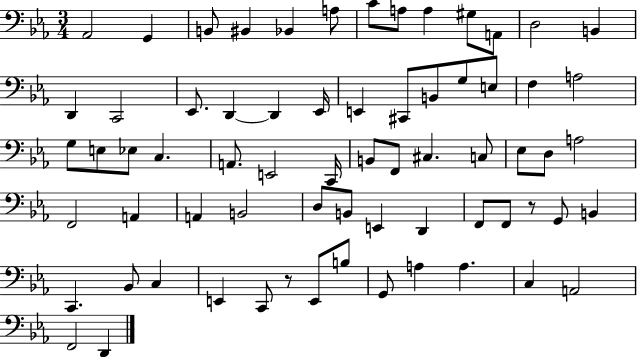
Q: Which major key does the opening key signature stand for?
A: Eb major